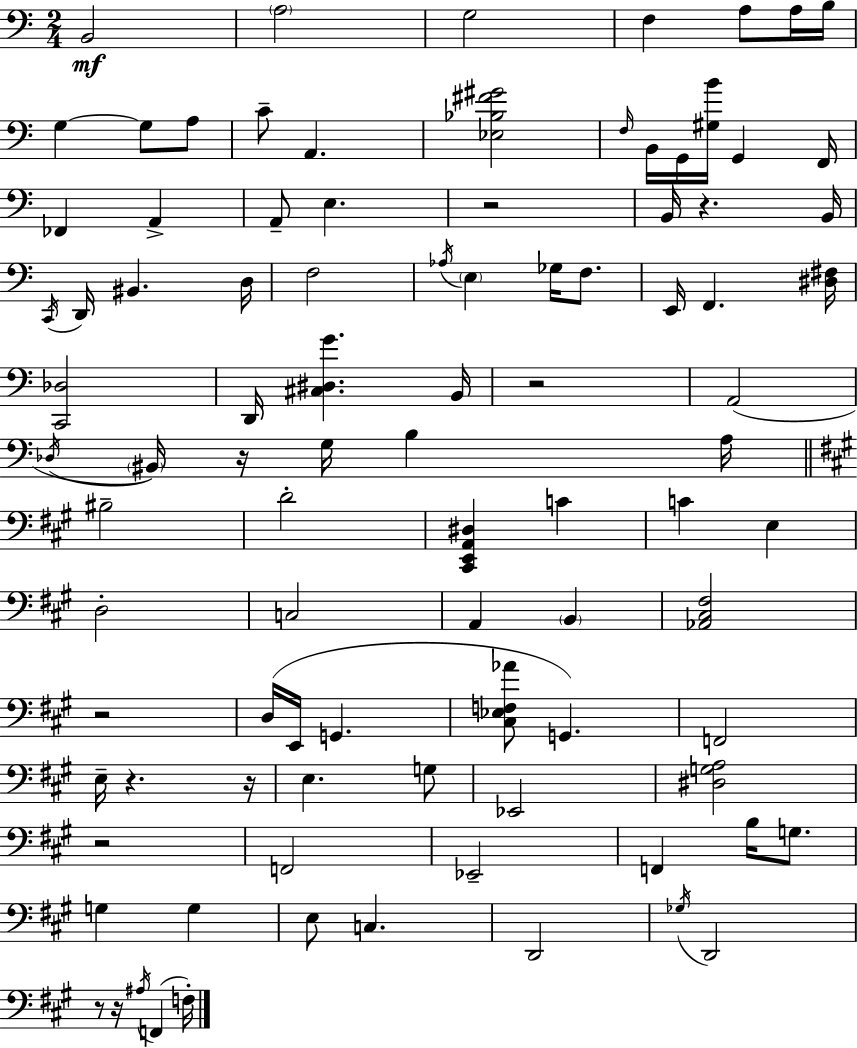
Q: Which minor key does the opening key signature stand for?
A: A minor